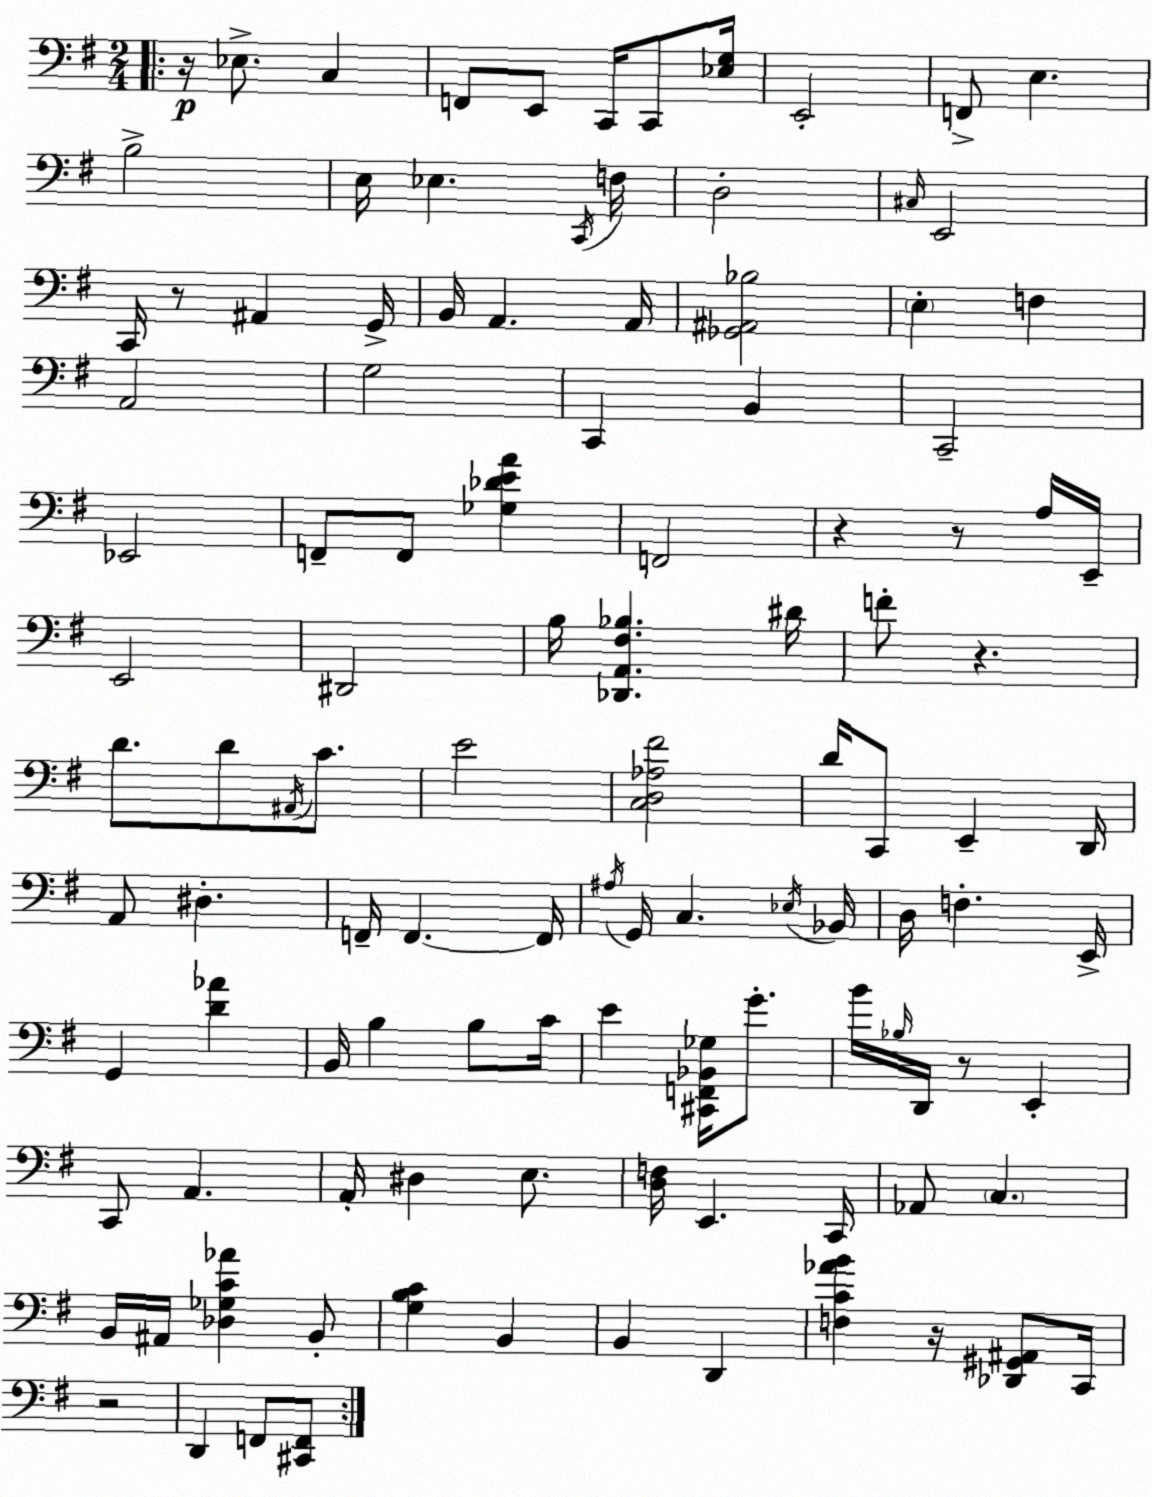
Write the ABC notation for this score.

X:1
T:
M:2/4
L:1/8
K:Em clef=bass
|: !p!z/2 !accent!_E,3/2 C,2 | =F,, E,, C,,/2 C,, [_E,G,]/2 | .E,,4 | !accent!=F,, E,3 |
!accent!B,4 | E,/2 _E,3 {/C,,/2} =F,/2 | .D,4 | {^C,/2} E,,4 |
C,,/2 z ^A,,2 !accent!G,,/2 | B,,/2 A,,3 A,,/2 | [_G,,^A,,_B,]4 | .E,2 =F,2 |
A,,4 | G,4 | C,,2 B,,2 | !tenuto!C,,4 |
_E,,4 | !tenuto!=F,, =F,, [_G,_DEA]2 | =F,,4 | z2 z A,/2 !tenuto!E,,/2 |
E,,4 | ^D,,4 | B,/2 [_D,,A,,F,_B,]3 ^D/2 | .=F z3 |
D3/2 D {/^A,,/2} C3/2 | E4 | [C,D,_A,F]4 | D/2 C,, !tenuto!E,,2 D,,/2 |
A,, .^D,3 | !tenuto!=F,,/2 =F,,3- =F,,/2 | {/^A,/2} G,,/2 C,3 {/_E,/2} _B,,/2 | D,/2 .=F,3 !accent!E,,/2 |
G,,2 [D_A]2 | B,,/2 B,2 B, C/2 | E2 [^C,,=F,,_B,,_G,]/2 .=G3/2 | B/2 {_B,/2} D,,/2 z .E,,2 |
C,, A,,3 | .A,,/2 ^D,2 E,3/2 | [D,=F,]/2 E,,3 C,,/2 | _A,, C,3 |
B,,/2 ^A,,/2 [_D,_G,C_A]2 .B,, | [G,B,C]2 B,,2 | B,,2 D,,2 | [=F,C_AB]2 z/2 [_D,,^G,,^A,,] C,,/2 |
z4 | D,,2 =F,, [^C,,=F,,] :|